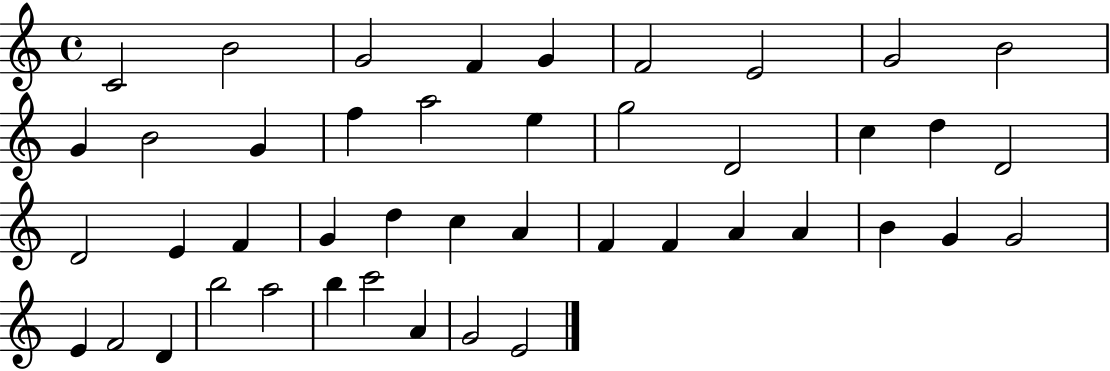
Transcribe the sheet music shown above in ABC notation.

X:1
T:
M:C
L:1/8
K:C
C4 B4 | G4 F2 G2 | F4 E4 | G4 B4 |
G2 B4 G2 | f2 a4 e2 | g4 D4 | c2 d2 D4 |
D4 E2 F2 | G2 d2 c2 A2 | F2 F2 A2 A2 | B2 G2 G4 |
E2 F4 D2 | b4 a4 | b2 c'4 A2 | G4 E4 |]